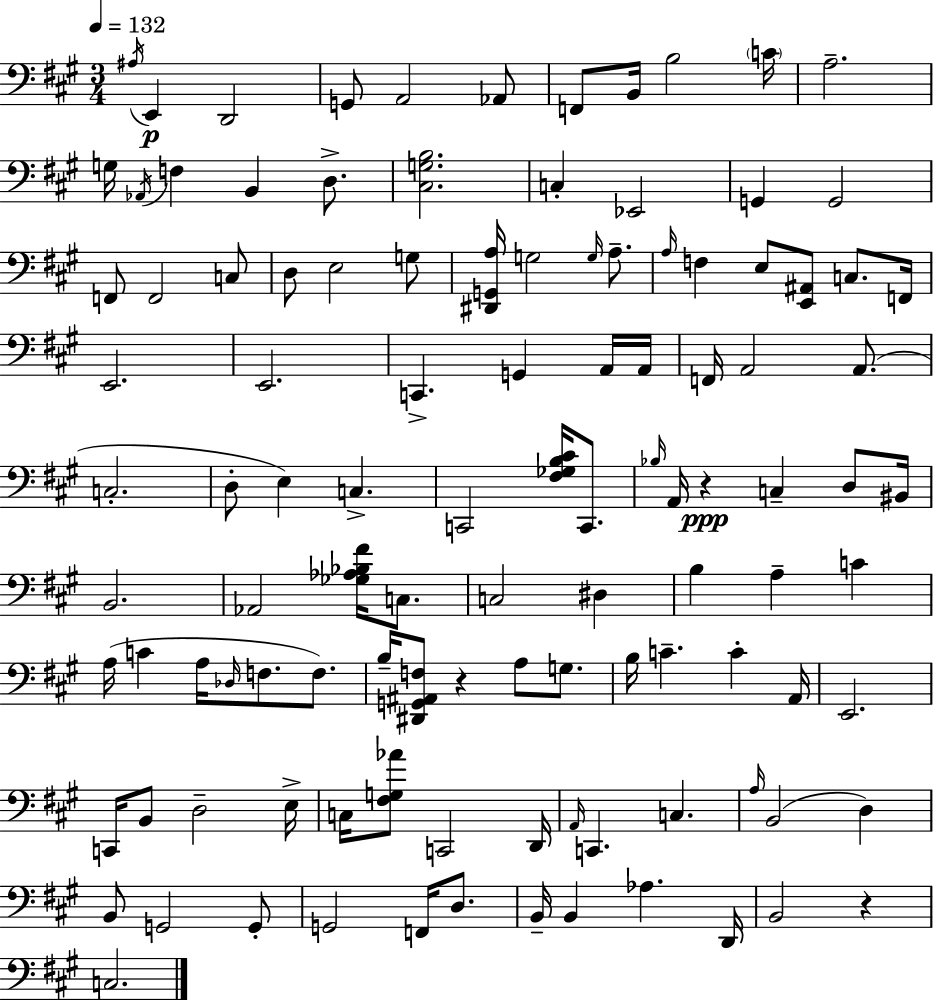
{A#3/s} E2/q D2/h G2/e A2/h Ab2/e F2/e B2/s B3/h C4/s A3/h. G3/s {Ab2/s} F3/q B2/q D3/e. [C#3,G3,B3]/h. C3/q Eb2/h G2/q G2/h F2/e F2/h C3/e D3/e E3/h G3/e [D#2,G2,A3]/s G3/h {G3/s} A3/e. {A3/s} F3/q E3/e [E2,A#2]/e C3/e. F2/s E2/h. E2/h. C2/q. G2/q A2/s A2/s F2/s A2/h A2/e. C3/h. D3/e E3/q C3/q. C2/h [F#3,Gb3,B3,C#4]/s C2/e. {Bb3/s} A2/s R/q C3/q D3/e B#2/s B2/h. Ab2/h [Gb3,Ab3,Bb3,F#4]/s C3/e. C3/h D#3/q B3/q A3/q C4/q A3/s C4/q A3/s {Db3/s} F3/e. F3/e. B3/s [D#2,G2,A#2,F3]/e R/q A3/e G3/e. B3/s C4/q. C4/q A2/s E2/h. C2/s B2/e D3/h E3/s C3/s [F#3,G3,Ab4]/e C2/h D2/s {A2/s} C2/q. C3/q. {A3/s} B2/h D3/q B2/e G2/h G2/e G2/h F2/s D3/e. B2/s B2/q Ab3/q. D2/s B2/h R/q C3/h.